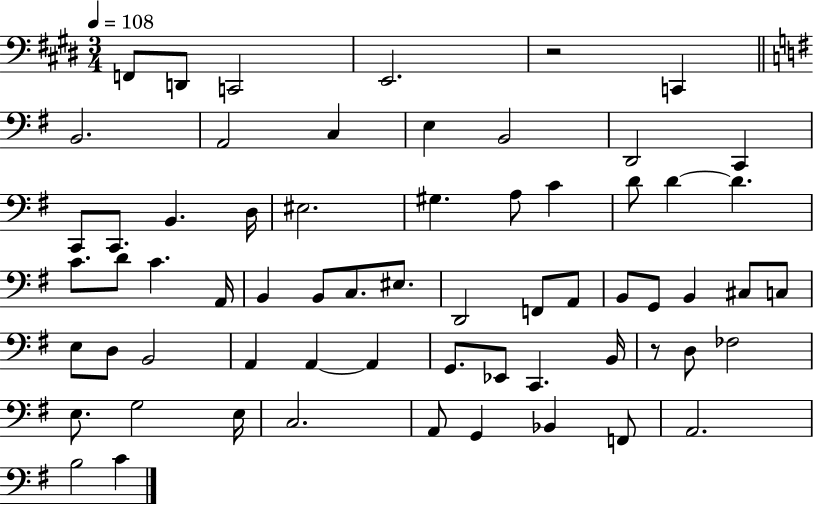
X:1
T:
M:3/4
L:1/8
Q:1/4=108
K:E clef=bass
=F,, =D,, =C,,4 | E,,6 | z4 =C,,2 ||
K:Em clef=bass
B,,6 | A,,4 C,2 | E,2 B,,4 | D,,4 C,,2 |
C,, C,,3/2 B,,3 D,/2 | ^E,6 | ^G,3 A, C2 | D D2- D3 |
C3/2 D C3 A,,/2 | B,,2 B,, C,3/2 ^E,3/2 | D,,4 =F,, A,, | B,, G,, B,,2 ^C, =C, |
E, D, B,,4 | A,,2 A,,2- A,,2 | G,,3/2 _E,, C,,3 B,,/2 | z D, _F,4 |
E,3/2 G,4 E,/2 | C,6 | A,, G,,2 _B,,2 =F,, | A,,6 |
B,4 C2 |]